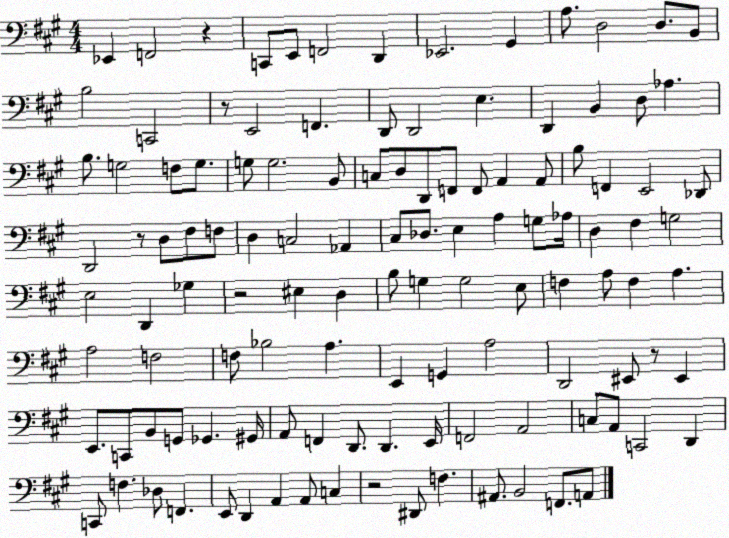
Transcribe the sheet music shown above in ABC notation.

X:1
T:
M:4/4
L:1/8
K:A clef=bass
_E,,2 =F,,4 z2 | =C,, E,, =F,,4 D,,2 | _E,,6 G,,2 | A,3/2 D,4 D,3/2 B,, |
B,4 =C,,4 | z E,,4 =F,,3 | D,, D,,4 E,3 | D,,2 B,,2 D, _A,3 |
B,3/2 =G,4 =F, =G,3/2 | =G, =G,6 B,, | =C, D, D,, =F,, =F,, A,,2 A,, | B, =F,,2 E,,4 _D,, |
D,,4 z D, F, =F, | D,2 =C,4 _A,,2 | C, _D,3/2 E,2 A,2 =G, _A,/2 | D,2 F,2 =G,4 |
E,4 D,,2 _G,2 | z4 ^E,2 D,2 | B, =G,2 =G,4 E, | =F,2 A, =F,2 A,3 |
A,4 =F,4 | =F, _B,4 A,3 | E,,2 =G,,2 A,4 | D,,4 ^E,, z ^E,,2 |
E,,3/2 =C,, B,, =G,, _G,,3 ^G,,/2 | A,, =F,,2 D,,3/2 D,,3 E,,/2 | =F,,4 A,,4 | =C, A,, =C,,4 D,,2 |
=C,, =F,3 _D, =F,,3 | E,, D,,2 A,,2 A,, =C,2 | z4 ^D,, =F,3 | ^A,,3/2 B,,4 =F,,3/2 =A,, |]